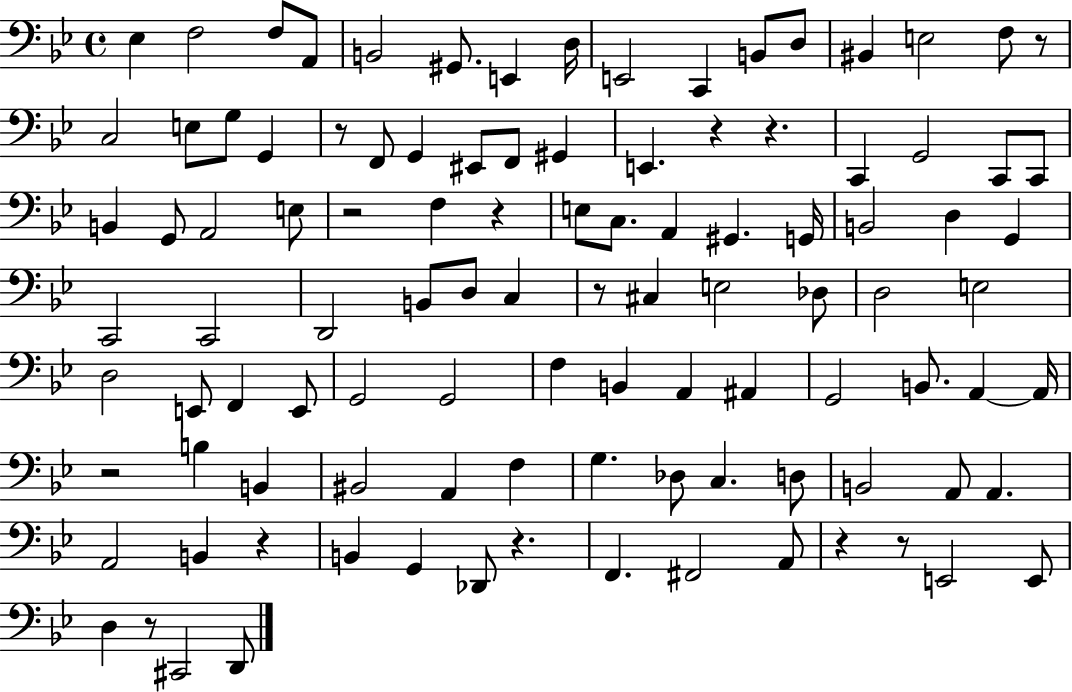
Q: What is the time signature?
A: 4/4